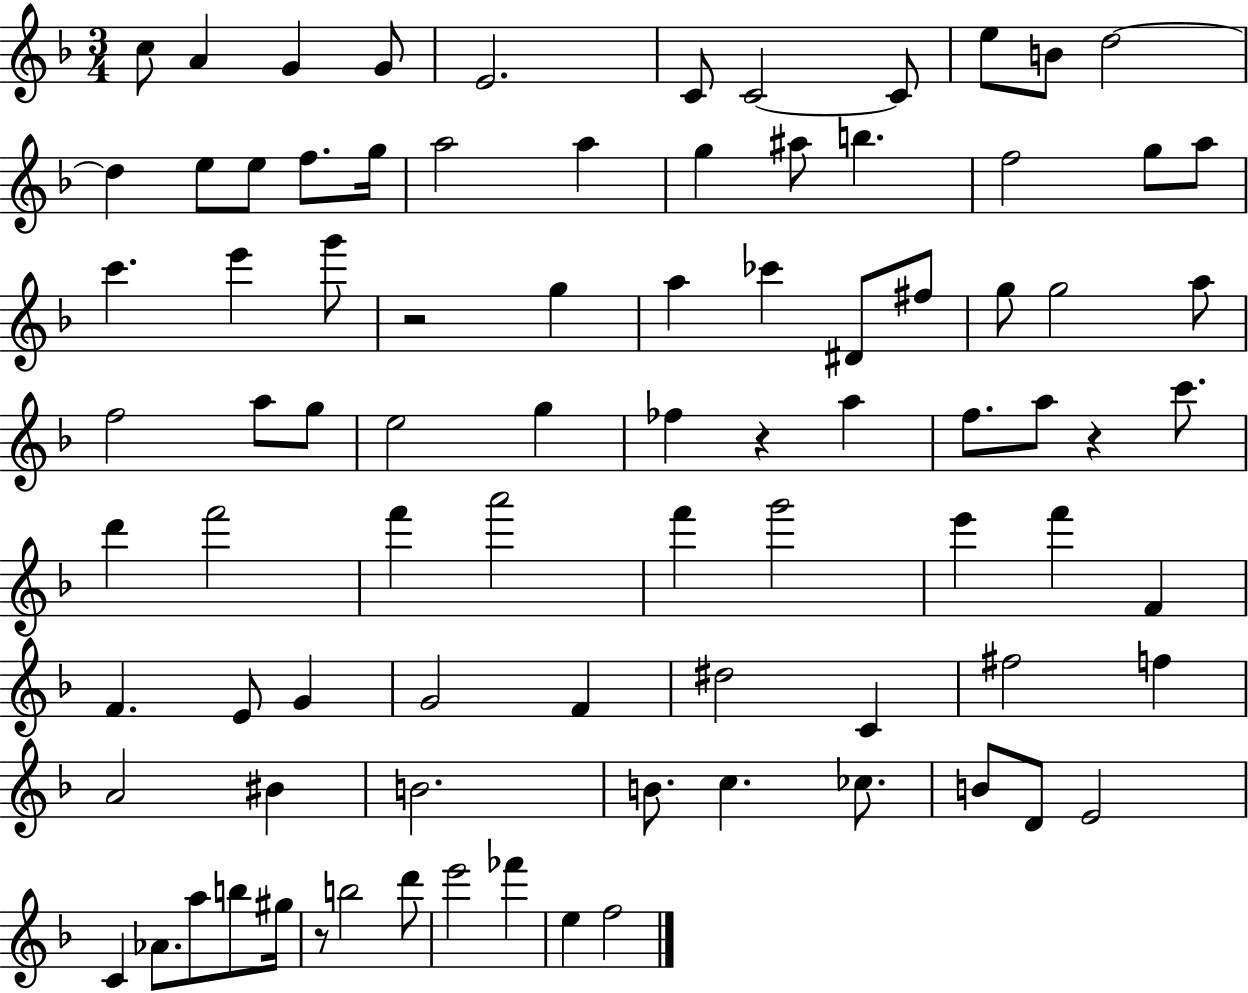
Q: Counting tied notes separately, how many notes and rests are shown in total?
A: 87